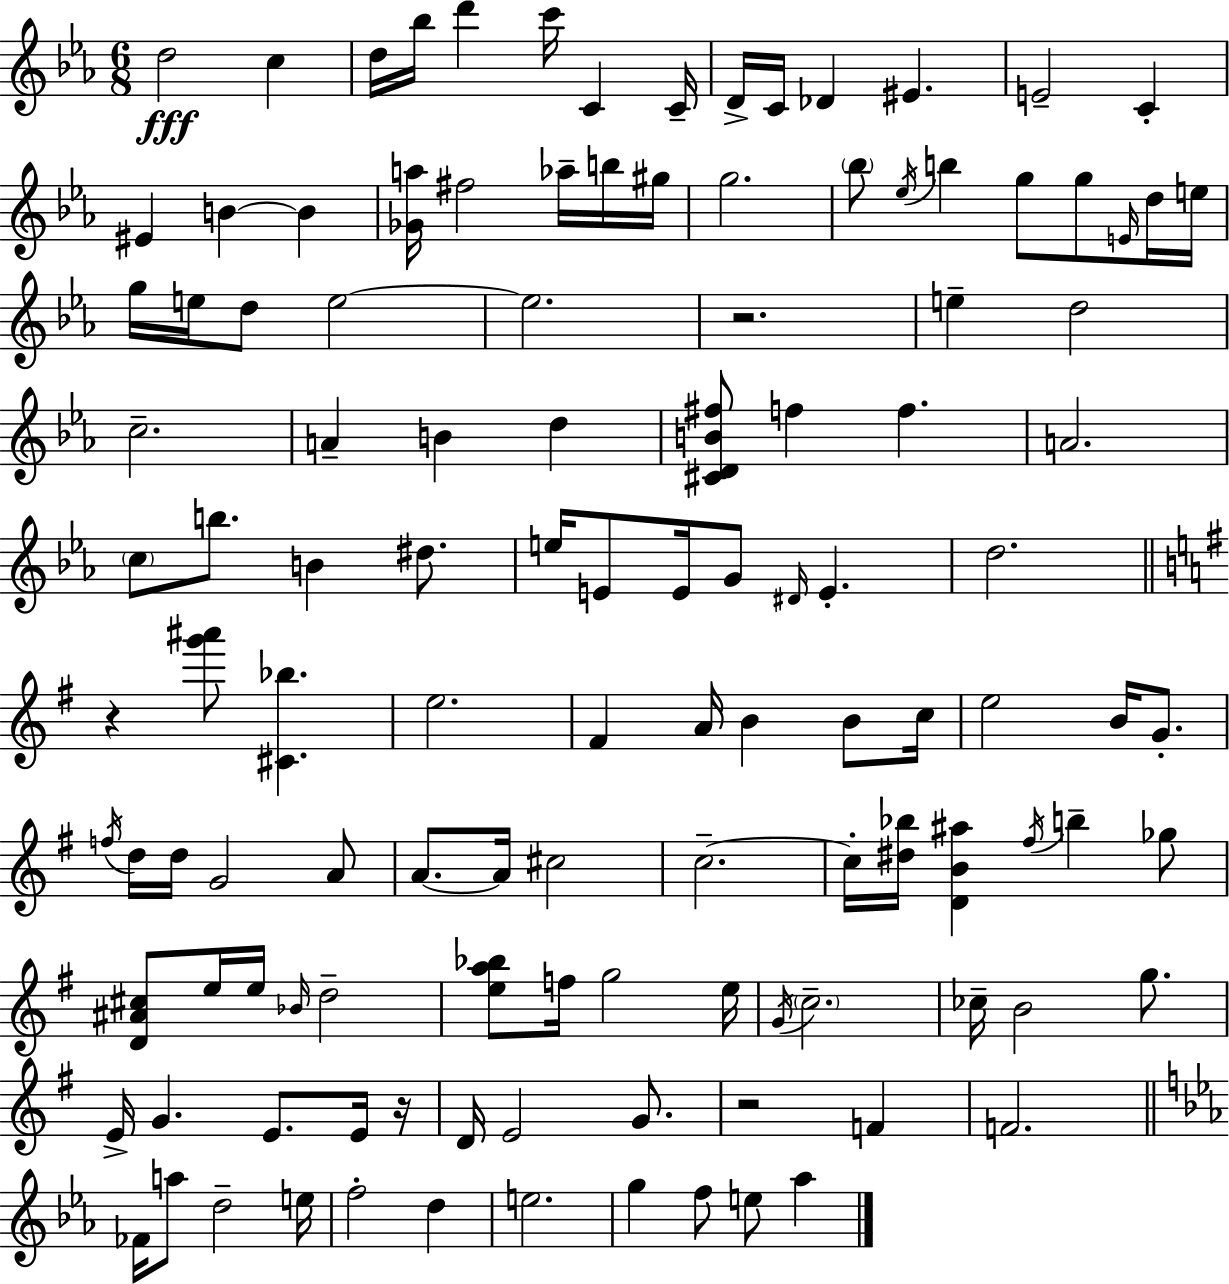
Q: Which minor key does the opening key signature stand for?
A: C minor